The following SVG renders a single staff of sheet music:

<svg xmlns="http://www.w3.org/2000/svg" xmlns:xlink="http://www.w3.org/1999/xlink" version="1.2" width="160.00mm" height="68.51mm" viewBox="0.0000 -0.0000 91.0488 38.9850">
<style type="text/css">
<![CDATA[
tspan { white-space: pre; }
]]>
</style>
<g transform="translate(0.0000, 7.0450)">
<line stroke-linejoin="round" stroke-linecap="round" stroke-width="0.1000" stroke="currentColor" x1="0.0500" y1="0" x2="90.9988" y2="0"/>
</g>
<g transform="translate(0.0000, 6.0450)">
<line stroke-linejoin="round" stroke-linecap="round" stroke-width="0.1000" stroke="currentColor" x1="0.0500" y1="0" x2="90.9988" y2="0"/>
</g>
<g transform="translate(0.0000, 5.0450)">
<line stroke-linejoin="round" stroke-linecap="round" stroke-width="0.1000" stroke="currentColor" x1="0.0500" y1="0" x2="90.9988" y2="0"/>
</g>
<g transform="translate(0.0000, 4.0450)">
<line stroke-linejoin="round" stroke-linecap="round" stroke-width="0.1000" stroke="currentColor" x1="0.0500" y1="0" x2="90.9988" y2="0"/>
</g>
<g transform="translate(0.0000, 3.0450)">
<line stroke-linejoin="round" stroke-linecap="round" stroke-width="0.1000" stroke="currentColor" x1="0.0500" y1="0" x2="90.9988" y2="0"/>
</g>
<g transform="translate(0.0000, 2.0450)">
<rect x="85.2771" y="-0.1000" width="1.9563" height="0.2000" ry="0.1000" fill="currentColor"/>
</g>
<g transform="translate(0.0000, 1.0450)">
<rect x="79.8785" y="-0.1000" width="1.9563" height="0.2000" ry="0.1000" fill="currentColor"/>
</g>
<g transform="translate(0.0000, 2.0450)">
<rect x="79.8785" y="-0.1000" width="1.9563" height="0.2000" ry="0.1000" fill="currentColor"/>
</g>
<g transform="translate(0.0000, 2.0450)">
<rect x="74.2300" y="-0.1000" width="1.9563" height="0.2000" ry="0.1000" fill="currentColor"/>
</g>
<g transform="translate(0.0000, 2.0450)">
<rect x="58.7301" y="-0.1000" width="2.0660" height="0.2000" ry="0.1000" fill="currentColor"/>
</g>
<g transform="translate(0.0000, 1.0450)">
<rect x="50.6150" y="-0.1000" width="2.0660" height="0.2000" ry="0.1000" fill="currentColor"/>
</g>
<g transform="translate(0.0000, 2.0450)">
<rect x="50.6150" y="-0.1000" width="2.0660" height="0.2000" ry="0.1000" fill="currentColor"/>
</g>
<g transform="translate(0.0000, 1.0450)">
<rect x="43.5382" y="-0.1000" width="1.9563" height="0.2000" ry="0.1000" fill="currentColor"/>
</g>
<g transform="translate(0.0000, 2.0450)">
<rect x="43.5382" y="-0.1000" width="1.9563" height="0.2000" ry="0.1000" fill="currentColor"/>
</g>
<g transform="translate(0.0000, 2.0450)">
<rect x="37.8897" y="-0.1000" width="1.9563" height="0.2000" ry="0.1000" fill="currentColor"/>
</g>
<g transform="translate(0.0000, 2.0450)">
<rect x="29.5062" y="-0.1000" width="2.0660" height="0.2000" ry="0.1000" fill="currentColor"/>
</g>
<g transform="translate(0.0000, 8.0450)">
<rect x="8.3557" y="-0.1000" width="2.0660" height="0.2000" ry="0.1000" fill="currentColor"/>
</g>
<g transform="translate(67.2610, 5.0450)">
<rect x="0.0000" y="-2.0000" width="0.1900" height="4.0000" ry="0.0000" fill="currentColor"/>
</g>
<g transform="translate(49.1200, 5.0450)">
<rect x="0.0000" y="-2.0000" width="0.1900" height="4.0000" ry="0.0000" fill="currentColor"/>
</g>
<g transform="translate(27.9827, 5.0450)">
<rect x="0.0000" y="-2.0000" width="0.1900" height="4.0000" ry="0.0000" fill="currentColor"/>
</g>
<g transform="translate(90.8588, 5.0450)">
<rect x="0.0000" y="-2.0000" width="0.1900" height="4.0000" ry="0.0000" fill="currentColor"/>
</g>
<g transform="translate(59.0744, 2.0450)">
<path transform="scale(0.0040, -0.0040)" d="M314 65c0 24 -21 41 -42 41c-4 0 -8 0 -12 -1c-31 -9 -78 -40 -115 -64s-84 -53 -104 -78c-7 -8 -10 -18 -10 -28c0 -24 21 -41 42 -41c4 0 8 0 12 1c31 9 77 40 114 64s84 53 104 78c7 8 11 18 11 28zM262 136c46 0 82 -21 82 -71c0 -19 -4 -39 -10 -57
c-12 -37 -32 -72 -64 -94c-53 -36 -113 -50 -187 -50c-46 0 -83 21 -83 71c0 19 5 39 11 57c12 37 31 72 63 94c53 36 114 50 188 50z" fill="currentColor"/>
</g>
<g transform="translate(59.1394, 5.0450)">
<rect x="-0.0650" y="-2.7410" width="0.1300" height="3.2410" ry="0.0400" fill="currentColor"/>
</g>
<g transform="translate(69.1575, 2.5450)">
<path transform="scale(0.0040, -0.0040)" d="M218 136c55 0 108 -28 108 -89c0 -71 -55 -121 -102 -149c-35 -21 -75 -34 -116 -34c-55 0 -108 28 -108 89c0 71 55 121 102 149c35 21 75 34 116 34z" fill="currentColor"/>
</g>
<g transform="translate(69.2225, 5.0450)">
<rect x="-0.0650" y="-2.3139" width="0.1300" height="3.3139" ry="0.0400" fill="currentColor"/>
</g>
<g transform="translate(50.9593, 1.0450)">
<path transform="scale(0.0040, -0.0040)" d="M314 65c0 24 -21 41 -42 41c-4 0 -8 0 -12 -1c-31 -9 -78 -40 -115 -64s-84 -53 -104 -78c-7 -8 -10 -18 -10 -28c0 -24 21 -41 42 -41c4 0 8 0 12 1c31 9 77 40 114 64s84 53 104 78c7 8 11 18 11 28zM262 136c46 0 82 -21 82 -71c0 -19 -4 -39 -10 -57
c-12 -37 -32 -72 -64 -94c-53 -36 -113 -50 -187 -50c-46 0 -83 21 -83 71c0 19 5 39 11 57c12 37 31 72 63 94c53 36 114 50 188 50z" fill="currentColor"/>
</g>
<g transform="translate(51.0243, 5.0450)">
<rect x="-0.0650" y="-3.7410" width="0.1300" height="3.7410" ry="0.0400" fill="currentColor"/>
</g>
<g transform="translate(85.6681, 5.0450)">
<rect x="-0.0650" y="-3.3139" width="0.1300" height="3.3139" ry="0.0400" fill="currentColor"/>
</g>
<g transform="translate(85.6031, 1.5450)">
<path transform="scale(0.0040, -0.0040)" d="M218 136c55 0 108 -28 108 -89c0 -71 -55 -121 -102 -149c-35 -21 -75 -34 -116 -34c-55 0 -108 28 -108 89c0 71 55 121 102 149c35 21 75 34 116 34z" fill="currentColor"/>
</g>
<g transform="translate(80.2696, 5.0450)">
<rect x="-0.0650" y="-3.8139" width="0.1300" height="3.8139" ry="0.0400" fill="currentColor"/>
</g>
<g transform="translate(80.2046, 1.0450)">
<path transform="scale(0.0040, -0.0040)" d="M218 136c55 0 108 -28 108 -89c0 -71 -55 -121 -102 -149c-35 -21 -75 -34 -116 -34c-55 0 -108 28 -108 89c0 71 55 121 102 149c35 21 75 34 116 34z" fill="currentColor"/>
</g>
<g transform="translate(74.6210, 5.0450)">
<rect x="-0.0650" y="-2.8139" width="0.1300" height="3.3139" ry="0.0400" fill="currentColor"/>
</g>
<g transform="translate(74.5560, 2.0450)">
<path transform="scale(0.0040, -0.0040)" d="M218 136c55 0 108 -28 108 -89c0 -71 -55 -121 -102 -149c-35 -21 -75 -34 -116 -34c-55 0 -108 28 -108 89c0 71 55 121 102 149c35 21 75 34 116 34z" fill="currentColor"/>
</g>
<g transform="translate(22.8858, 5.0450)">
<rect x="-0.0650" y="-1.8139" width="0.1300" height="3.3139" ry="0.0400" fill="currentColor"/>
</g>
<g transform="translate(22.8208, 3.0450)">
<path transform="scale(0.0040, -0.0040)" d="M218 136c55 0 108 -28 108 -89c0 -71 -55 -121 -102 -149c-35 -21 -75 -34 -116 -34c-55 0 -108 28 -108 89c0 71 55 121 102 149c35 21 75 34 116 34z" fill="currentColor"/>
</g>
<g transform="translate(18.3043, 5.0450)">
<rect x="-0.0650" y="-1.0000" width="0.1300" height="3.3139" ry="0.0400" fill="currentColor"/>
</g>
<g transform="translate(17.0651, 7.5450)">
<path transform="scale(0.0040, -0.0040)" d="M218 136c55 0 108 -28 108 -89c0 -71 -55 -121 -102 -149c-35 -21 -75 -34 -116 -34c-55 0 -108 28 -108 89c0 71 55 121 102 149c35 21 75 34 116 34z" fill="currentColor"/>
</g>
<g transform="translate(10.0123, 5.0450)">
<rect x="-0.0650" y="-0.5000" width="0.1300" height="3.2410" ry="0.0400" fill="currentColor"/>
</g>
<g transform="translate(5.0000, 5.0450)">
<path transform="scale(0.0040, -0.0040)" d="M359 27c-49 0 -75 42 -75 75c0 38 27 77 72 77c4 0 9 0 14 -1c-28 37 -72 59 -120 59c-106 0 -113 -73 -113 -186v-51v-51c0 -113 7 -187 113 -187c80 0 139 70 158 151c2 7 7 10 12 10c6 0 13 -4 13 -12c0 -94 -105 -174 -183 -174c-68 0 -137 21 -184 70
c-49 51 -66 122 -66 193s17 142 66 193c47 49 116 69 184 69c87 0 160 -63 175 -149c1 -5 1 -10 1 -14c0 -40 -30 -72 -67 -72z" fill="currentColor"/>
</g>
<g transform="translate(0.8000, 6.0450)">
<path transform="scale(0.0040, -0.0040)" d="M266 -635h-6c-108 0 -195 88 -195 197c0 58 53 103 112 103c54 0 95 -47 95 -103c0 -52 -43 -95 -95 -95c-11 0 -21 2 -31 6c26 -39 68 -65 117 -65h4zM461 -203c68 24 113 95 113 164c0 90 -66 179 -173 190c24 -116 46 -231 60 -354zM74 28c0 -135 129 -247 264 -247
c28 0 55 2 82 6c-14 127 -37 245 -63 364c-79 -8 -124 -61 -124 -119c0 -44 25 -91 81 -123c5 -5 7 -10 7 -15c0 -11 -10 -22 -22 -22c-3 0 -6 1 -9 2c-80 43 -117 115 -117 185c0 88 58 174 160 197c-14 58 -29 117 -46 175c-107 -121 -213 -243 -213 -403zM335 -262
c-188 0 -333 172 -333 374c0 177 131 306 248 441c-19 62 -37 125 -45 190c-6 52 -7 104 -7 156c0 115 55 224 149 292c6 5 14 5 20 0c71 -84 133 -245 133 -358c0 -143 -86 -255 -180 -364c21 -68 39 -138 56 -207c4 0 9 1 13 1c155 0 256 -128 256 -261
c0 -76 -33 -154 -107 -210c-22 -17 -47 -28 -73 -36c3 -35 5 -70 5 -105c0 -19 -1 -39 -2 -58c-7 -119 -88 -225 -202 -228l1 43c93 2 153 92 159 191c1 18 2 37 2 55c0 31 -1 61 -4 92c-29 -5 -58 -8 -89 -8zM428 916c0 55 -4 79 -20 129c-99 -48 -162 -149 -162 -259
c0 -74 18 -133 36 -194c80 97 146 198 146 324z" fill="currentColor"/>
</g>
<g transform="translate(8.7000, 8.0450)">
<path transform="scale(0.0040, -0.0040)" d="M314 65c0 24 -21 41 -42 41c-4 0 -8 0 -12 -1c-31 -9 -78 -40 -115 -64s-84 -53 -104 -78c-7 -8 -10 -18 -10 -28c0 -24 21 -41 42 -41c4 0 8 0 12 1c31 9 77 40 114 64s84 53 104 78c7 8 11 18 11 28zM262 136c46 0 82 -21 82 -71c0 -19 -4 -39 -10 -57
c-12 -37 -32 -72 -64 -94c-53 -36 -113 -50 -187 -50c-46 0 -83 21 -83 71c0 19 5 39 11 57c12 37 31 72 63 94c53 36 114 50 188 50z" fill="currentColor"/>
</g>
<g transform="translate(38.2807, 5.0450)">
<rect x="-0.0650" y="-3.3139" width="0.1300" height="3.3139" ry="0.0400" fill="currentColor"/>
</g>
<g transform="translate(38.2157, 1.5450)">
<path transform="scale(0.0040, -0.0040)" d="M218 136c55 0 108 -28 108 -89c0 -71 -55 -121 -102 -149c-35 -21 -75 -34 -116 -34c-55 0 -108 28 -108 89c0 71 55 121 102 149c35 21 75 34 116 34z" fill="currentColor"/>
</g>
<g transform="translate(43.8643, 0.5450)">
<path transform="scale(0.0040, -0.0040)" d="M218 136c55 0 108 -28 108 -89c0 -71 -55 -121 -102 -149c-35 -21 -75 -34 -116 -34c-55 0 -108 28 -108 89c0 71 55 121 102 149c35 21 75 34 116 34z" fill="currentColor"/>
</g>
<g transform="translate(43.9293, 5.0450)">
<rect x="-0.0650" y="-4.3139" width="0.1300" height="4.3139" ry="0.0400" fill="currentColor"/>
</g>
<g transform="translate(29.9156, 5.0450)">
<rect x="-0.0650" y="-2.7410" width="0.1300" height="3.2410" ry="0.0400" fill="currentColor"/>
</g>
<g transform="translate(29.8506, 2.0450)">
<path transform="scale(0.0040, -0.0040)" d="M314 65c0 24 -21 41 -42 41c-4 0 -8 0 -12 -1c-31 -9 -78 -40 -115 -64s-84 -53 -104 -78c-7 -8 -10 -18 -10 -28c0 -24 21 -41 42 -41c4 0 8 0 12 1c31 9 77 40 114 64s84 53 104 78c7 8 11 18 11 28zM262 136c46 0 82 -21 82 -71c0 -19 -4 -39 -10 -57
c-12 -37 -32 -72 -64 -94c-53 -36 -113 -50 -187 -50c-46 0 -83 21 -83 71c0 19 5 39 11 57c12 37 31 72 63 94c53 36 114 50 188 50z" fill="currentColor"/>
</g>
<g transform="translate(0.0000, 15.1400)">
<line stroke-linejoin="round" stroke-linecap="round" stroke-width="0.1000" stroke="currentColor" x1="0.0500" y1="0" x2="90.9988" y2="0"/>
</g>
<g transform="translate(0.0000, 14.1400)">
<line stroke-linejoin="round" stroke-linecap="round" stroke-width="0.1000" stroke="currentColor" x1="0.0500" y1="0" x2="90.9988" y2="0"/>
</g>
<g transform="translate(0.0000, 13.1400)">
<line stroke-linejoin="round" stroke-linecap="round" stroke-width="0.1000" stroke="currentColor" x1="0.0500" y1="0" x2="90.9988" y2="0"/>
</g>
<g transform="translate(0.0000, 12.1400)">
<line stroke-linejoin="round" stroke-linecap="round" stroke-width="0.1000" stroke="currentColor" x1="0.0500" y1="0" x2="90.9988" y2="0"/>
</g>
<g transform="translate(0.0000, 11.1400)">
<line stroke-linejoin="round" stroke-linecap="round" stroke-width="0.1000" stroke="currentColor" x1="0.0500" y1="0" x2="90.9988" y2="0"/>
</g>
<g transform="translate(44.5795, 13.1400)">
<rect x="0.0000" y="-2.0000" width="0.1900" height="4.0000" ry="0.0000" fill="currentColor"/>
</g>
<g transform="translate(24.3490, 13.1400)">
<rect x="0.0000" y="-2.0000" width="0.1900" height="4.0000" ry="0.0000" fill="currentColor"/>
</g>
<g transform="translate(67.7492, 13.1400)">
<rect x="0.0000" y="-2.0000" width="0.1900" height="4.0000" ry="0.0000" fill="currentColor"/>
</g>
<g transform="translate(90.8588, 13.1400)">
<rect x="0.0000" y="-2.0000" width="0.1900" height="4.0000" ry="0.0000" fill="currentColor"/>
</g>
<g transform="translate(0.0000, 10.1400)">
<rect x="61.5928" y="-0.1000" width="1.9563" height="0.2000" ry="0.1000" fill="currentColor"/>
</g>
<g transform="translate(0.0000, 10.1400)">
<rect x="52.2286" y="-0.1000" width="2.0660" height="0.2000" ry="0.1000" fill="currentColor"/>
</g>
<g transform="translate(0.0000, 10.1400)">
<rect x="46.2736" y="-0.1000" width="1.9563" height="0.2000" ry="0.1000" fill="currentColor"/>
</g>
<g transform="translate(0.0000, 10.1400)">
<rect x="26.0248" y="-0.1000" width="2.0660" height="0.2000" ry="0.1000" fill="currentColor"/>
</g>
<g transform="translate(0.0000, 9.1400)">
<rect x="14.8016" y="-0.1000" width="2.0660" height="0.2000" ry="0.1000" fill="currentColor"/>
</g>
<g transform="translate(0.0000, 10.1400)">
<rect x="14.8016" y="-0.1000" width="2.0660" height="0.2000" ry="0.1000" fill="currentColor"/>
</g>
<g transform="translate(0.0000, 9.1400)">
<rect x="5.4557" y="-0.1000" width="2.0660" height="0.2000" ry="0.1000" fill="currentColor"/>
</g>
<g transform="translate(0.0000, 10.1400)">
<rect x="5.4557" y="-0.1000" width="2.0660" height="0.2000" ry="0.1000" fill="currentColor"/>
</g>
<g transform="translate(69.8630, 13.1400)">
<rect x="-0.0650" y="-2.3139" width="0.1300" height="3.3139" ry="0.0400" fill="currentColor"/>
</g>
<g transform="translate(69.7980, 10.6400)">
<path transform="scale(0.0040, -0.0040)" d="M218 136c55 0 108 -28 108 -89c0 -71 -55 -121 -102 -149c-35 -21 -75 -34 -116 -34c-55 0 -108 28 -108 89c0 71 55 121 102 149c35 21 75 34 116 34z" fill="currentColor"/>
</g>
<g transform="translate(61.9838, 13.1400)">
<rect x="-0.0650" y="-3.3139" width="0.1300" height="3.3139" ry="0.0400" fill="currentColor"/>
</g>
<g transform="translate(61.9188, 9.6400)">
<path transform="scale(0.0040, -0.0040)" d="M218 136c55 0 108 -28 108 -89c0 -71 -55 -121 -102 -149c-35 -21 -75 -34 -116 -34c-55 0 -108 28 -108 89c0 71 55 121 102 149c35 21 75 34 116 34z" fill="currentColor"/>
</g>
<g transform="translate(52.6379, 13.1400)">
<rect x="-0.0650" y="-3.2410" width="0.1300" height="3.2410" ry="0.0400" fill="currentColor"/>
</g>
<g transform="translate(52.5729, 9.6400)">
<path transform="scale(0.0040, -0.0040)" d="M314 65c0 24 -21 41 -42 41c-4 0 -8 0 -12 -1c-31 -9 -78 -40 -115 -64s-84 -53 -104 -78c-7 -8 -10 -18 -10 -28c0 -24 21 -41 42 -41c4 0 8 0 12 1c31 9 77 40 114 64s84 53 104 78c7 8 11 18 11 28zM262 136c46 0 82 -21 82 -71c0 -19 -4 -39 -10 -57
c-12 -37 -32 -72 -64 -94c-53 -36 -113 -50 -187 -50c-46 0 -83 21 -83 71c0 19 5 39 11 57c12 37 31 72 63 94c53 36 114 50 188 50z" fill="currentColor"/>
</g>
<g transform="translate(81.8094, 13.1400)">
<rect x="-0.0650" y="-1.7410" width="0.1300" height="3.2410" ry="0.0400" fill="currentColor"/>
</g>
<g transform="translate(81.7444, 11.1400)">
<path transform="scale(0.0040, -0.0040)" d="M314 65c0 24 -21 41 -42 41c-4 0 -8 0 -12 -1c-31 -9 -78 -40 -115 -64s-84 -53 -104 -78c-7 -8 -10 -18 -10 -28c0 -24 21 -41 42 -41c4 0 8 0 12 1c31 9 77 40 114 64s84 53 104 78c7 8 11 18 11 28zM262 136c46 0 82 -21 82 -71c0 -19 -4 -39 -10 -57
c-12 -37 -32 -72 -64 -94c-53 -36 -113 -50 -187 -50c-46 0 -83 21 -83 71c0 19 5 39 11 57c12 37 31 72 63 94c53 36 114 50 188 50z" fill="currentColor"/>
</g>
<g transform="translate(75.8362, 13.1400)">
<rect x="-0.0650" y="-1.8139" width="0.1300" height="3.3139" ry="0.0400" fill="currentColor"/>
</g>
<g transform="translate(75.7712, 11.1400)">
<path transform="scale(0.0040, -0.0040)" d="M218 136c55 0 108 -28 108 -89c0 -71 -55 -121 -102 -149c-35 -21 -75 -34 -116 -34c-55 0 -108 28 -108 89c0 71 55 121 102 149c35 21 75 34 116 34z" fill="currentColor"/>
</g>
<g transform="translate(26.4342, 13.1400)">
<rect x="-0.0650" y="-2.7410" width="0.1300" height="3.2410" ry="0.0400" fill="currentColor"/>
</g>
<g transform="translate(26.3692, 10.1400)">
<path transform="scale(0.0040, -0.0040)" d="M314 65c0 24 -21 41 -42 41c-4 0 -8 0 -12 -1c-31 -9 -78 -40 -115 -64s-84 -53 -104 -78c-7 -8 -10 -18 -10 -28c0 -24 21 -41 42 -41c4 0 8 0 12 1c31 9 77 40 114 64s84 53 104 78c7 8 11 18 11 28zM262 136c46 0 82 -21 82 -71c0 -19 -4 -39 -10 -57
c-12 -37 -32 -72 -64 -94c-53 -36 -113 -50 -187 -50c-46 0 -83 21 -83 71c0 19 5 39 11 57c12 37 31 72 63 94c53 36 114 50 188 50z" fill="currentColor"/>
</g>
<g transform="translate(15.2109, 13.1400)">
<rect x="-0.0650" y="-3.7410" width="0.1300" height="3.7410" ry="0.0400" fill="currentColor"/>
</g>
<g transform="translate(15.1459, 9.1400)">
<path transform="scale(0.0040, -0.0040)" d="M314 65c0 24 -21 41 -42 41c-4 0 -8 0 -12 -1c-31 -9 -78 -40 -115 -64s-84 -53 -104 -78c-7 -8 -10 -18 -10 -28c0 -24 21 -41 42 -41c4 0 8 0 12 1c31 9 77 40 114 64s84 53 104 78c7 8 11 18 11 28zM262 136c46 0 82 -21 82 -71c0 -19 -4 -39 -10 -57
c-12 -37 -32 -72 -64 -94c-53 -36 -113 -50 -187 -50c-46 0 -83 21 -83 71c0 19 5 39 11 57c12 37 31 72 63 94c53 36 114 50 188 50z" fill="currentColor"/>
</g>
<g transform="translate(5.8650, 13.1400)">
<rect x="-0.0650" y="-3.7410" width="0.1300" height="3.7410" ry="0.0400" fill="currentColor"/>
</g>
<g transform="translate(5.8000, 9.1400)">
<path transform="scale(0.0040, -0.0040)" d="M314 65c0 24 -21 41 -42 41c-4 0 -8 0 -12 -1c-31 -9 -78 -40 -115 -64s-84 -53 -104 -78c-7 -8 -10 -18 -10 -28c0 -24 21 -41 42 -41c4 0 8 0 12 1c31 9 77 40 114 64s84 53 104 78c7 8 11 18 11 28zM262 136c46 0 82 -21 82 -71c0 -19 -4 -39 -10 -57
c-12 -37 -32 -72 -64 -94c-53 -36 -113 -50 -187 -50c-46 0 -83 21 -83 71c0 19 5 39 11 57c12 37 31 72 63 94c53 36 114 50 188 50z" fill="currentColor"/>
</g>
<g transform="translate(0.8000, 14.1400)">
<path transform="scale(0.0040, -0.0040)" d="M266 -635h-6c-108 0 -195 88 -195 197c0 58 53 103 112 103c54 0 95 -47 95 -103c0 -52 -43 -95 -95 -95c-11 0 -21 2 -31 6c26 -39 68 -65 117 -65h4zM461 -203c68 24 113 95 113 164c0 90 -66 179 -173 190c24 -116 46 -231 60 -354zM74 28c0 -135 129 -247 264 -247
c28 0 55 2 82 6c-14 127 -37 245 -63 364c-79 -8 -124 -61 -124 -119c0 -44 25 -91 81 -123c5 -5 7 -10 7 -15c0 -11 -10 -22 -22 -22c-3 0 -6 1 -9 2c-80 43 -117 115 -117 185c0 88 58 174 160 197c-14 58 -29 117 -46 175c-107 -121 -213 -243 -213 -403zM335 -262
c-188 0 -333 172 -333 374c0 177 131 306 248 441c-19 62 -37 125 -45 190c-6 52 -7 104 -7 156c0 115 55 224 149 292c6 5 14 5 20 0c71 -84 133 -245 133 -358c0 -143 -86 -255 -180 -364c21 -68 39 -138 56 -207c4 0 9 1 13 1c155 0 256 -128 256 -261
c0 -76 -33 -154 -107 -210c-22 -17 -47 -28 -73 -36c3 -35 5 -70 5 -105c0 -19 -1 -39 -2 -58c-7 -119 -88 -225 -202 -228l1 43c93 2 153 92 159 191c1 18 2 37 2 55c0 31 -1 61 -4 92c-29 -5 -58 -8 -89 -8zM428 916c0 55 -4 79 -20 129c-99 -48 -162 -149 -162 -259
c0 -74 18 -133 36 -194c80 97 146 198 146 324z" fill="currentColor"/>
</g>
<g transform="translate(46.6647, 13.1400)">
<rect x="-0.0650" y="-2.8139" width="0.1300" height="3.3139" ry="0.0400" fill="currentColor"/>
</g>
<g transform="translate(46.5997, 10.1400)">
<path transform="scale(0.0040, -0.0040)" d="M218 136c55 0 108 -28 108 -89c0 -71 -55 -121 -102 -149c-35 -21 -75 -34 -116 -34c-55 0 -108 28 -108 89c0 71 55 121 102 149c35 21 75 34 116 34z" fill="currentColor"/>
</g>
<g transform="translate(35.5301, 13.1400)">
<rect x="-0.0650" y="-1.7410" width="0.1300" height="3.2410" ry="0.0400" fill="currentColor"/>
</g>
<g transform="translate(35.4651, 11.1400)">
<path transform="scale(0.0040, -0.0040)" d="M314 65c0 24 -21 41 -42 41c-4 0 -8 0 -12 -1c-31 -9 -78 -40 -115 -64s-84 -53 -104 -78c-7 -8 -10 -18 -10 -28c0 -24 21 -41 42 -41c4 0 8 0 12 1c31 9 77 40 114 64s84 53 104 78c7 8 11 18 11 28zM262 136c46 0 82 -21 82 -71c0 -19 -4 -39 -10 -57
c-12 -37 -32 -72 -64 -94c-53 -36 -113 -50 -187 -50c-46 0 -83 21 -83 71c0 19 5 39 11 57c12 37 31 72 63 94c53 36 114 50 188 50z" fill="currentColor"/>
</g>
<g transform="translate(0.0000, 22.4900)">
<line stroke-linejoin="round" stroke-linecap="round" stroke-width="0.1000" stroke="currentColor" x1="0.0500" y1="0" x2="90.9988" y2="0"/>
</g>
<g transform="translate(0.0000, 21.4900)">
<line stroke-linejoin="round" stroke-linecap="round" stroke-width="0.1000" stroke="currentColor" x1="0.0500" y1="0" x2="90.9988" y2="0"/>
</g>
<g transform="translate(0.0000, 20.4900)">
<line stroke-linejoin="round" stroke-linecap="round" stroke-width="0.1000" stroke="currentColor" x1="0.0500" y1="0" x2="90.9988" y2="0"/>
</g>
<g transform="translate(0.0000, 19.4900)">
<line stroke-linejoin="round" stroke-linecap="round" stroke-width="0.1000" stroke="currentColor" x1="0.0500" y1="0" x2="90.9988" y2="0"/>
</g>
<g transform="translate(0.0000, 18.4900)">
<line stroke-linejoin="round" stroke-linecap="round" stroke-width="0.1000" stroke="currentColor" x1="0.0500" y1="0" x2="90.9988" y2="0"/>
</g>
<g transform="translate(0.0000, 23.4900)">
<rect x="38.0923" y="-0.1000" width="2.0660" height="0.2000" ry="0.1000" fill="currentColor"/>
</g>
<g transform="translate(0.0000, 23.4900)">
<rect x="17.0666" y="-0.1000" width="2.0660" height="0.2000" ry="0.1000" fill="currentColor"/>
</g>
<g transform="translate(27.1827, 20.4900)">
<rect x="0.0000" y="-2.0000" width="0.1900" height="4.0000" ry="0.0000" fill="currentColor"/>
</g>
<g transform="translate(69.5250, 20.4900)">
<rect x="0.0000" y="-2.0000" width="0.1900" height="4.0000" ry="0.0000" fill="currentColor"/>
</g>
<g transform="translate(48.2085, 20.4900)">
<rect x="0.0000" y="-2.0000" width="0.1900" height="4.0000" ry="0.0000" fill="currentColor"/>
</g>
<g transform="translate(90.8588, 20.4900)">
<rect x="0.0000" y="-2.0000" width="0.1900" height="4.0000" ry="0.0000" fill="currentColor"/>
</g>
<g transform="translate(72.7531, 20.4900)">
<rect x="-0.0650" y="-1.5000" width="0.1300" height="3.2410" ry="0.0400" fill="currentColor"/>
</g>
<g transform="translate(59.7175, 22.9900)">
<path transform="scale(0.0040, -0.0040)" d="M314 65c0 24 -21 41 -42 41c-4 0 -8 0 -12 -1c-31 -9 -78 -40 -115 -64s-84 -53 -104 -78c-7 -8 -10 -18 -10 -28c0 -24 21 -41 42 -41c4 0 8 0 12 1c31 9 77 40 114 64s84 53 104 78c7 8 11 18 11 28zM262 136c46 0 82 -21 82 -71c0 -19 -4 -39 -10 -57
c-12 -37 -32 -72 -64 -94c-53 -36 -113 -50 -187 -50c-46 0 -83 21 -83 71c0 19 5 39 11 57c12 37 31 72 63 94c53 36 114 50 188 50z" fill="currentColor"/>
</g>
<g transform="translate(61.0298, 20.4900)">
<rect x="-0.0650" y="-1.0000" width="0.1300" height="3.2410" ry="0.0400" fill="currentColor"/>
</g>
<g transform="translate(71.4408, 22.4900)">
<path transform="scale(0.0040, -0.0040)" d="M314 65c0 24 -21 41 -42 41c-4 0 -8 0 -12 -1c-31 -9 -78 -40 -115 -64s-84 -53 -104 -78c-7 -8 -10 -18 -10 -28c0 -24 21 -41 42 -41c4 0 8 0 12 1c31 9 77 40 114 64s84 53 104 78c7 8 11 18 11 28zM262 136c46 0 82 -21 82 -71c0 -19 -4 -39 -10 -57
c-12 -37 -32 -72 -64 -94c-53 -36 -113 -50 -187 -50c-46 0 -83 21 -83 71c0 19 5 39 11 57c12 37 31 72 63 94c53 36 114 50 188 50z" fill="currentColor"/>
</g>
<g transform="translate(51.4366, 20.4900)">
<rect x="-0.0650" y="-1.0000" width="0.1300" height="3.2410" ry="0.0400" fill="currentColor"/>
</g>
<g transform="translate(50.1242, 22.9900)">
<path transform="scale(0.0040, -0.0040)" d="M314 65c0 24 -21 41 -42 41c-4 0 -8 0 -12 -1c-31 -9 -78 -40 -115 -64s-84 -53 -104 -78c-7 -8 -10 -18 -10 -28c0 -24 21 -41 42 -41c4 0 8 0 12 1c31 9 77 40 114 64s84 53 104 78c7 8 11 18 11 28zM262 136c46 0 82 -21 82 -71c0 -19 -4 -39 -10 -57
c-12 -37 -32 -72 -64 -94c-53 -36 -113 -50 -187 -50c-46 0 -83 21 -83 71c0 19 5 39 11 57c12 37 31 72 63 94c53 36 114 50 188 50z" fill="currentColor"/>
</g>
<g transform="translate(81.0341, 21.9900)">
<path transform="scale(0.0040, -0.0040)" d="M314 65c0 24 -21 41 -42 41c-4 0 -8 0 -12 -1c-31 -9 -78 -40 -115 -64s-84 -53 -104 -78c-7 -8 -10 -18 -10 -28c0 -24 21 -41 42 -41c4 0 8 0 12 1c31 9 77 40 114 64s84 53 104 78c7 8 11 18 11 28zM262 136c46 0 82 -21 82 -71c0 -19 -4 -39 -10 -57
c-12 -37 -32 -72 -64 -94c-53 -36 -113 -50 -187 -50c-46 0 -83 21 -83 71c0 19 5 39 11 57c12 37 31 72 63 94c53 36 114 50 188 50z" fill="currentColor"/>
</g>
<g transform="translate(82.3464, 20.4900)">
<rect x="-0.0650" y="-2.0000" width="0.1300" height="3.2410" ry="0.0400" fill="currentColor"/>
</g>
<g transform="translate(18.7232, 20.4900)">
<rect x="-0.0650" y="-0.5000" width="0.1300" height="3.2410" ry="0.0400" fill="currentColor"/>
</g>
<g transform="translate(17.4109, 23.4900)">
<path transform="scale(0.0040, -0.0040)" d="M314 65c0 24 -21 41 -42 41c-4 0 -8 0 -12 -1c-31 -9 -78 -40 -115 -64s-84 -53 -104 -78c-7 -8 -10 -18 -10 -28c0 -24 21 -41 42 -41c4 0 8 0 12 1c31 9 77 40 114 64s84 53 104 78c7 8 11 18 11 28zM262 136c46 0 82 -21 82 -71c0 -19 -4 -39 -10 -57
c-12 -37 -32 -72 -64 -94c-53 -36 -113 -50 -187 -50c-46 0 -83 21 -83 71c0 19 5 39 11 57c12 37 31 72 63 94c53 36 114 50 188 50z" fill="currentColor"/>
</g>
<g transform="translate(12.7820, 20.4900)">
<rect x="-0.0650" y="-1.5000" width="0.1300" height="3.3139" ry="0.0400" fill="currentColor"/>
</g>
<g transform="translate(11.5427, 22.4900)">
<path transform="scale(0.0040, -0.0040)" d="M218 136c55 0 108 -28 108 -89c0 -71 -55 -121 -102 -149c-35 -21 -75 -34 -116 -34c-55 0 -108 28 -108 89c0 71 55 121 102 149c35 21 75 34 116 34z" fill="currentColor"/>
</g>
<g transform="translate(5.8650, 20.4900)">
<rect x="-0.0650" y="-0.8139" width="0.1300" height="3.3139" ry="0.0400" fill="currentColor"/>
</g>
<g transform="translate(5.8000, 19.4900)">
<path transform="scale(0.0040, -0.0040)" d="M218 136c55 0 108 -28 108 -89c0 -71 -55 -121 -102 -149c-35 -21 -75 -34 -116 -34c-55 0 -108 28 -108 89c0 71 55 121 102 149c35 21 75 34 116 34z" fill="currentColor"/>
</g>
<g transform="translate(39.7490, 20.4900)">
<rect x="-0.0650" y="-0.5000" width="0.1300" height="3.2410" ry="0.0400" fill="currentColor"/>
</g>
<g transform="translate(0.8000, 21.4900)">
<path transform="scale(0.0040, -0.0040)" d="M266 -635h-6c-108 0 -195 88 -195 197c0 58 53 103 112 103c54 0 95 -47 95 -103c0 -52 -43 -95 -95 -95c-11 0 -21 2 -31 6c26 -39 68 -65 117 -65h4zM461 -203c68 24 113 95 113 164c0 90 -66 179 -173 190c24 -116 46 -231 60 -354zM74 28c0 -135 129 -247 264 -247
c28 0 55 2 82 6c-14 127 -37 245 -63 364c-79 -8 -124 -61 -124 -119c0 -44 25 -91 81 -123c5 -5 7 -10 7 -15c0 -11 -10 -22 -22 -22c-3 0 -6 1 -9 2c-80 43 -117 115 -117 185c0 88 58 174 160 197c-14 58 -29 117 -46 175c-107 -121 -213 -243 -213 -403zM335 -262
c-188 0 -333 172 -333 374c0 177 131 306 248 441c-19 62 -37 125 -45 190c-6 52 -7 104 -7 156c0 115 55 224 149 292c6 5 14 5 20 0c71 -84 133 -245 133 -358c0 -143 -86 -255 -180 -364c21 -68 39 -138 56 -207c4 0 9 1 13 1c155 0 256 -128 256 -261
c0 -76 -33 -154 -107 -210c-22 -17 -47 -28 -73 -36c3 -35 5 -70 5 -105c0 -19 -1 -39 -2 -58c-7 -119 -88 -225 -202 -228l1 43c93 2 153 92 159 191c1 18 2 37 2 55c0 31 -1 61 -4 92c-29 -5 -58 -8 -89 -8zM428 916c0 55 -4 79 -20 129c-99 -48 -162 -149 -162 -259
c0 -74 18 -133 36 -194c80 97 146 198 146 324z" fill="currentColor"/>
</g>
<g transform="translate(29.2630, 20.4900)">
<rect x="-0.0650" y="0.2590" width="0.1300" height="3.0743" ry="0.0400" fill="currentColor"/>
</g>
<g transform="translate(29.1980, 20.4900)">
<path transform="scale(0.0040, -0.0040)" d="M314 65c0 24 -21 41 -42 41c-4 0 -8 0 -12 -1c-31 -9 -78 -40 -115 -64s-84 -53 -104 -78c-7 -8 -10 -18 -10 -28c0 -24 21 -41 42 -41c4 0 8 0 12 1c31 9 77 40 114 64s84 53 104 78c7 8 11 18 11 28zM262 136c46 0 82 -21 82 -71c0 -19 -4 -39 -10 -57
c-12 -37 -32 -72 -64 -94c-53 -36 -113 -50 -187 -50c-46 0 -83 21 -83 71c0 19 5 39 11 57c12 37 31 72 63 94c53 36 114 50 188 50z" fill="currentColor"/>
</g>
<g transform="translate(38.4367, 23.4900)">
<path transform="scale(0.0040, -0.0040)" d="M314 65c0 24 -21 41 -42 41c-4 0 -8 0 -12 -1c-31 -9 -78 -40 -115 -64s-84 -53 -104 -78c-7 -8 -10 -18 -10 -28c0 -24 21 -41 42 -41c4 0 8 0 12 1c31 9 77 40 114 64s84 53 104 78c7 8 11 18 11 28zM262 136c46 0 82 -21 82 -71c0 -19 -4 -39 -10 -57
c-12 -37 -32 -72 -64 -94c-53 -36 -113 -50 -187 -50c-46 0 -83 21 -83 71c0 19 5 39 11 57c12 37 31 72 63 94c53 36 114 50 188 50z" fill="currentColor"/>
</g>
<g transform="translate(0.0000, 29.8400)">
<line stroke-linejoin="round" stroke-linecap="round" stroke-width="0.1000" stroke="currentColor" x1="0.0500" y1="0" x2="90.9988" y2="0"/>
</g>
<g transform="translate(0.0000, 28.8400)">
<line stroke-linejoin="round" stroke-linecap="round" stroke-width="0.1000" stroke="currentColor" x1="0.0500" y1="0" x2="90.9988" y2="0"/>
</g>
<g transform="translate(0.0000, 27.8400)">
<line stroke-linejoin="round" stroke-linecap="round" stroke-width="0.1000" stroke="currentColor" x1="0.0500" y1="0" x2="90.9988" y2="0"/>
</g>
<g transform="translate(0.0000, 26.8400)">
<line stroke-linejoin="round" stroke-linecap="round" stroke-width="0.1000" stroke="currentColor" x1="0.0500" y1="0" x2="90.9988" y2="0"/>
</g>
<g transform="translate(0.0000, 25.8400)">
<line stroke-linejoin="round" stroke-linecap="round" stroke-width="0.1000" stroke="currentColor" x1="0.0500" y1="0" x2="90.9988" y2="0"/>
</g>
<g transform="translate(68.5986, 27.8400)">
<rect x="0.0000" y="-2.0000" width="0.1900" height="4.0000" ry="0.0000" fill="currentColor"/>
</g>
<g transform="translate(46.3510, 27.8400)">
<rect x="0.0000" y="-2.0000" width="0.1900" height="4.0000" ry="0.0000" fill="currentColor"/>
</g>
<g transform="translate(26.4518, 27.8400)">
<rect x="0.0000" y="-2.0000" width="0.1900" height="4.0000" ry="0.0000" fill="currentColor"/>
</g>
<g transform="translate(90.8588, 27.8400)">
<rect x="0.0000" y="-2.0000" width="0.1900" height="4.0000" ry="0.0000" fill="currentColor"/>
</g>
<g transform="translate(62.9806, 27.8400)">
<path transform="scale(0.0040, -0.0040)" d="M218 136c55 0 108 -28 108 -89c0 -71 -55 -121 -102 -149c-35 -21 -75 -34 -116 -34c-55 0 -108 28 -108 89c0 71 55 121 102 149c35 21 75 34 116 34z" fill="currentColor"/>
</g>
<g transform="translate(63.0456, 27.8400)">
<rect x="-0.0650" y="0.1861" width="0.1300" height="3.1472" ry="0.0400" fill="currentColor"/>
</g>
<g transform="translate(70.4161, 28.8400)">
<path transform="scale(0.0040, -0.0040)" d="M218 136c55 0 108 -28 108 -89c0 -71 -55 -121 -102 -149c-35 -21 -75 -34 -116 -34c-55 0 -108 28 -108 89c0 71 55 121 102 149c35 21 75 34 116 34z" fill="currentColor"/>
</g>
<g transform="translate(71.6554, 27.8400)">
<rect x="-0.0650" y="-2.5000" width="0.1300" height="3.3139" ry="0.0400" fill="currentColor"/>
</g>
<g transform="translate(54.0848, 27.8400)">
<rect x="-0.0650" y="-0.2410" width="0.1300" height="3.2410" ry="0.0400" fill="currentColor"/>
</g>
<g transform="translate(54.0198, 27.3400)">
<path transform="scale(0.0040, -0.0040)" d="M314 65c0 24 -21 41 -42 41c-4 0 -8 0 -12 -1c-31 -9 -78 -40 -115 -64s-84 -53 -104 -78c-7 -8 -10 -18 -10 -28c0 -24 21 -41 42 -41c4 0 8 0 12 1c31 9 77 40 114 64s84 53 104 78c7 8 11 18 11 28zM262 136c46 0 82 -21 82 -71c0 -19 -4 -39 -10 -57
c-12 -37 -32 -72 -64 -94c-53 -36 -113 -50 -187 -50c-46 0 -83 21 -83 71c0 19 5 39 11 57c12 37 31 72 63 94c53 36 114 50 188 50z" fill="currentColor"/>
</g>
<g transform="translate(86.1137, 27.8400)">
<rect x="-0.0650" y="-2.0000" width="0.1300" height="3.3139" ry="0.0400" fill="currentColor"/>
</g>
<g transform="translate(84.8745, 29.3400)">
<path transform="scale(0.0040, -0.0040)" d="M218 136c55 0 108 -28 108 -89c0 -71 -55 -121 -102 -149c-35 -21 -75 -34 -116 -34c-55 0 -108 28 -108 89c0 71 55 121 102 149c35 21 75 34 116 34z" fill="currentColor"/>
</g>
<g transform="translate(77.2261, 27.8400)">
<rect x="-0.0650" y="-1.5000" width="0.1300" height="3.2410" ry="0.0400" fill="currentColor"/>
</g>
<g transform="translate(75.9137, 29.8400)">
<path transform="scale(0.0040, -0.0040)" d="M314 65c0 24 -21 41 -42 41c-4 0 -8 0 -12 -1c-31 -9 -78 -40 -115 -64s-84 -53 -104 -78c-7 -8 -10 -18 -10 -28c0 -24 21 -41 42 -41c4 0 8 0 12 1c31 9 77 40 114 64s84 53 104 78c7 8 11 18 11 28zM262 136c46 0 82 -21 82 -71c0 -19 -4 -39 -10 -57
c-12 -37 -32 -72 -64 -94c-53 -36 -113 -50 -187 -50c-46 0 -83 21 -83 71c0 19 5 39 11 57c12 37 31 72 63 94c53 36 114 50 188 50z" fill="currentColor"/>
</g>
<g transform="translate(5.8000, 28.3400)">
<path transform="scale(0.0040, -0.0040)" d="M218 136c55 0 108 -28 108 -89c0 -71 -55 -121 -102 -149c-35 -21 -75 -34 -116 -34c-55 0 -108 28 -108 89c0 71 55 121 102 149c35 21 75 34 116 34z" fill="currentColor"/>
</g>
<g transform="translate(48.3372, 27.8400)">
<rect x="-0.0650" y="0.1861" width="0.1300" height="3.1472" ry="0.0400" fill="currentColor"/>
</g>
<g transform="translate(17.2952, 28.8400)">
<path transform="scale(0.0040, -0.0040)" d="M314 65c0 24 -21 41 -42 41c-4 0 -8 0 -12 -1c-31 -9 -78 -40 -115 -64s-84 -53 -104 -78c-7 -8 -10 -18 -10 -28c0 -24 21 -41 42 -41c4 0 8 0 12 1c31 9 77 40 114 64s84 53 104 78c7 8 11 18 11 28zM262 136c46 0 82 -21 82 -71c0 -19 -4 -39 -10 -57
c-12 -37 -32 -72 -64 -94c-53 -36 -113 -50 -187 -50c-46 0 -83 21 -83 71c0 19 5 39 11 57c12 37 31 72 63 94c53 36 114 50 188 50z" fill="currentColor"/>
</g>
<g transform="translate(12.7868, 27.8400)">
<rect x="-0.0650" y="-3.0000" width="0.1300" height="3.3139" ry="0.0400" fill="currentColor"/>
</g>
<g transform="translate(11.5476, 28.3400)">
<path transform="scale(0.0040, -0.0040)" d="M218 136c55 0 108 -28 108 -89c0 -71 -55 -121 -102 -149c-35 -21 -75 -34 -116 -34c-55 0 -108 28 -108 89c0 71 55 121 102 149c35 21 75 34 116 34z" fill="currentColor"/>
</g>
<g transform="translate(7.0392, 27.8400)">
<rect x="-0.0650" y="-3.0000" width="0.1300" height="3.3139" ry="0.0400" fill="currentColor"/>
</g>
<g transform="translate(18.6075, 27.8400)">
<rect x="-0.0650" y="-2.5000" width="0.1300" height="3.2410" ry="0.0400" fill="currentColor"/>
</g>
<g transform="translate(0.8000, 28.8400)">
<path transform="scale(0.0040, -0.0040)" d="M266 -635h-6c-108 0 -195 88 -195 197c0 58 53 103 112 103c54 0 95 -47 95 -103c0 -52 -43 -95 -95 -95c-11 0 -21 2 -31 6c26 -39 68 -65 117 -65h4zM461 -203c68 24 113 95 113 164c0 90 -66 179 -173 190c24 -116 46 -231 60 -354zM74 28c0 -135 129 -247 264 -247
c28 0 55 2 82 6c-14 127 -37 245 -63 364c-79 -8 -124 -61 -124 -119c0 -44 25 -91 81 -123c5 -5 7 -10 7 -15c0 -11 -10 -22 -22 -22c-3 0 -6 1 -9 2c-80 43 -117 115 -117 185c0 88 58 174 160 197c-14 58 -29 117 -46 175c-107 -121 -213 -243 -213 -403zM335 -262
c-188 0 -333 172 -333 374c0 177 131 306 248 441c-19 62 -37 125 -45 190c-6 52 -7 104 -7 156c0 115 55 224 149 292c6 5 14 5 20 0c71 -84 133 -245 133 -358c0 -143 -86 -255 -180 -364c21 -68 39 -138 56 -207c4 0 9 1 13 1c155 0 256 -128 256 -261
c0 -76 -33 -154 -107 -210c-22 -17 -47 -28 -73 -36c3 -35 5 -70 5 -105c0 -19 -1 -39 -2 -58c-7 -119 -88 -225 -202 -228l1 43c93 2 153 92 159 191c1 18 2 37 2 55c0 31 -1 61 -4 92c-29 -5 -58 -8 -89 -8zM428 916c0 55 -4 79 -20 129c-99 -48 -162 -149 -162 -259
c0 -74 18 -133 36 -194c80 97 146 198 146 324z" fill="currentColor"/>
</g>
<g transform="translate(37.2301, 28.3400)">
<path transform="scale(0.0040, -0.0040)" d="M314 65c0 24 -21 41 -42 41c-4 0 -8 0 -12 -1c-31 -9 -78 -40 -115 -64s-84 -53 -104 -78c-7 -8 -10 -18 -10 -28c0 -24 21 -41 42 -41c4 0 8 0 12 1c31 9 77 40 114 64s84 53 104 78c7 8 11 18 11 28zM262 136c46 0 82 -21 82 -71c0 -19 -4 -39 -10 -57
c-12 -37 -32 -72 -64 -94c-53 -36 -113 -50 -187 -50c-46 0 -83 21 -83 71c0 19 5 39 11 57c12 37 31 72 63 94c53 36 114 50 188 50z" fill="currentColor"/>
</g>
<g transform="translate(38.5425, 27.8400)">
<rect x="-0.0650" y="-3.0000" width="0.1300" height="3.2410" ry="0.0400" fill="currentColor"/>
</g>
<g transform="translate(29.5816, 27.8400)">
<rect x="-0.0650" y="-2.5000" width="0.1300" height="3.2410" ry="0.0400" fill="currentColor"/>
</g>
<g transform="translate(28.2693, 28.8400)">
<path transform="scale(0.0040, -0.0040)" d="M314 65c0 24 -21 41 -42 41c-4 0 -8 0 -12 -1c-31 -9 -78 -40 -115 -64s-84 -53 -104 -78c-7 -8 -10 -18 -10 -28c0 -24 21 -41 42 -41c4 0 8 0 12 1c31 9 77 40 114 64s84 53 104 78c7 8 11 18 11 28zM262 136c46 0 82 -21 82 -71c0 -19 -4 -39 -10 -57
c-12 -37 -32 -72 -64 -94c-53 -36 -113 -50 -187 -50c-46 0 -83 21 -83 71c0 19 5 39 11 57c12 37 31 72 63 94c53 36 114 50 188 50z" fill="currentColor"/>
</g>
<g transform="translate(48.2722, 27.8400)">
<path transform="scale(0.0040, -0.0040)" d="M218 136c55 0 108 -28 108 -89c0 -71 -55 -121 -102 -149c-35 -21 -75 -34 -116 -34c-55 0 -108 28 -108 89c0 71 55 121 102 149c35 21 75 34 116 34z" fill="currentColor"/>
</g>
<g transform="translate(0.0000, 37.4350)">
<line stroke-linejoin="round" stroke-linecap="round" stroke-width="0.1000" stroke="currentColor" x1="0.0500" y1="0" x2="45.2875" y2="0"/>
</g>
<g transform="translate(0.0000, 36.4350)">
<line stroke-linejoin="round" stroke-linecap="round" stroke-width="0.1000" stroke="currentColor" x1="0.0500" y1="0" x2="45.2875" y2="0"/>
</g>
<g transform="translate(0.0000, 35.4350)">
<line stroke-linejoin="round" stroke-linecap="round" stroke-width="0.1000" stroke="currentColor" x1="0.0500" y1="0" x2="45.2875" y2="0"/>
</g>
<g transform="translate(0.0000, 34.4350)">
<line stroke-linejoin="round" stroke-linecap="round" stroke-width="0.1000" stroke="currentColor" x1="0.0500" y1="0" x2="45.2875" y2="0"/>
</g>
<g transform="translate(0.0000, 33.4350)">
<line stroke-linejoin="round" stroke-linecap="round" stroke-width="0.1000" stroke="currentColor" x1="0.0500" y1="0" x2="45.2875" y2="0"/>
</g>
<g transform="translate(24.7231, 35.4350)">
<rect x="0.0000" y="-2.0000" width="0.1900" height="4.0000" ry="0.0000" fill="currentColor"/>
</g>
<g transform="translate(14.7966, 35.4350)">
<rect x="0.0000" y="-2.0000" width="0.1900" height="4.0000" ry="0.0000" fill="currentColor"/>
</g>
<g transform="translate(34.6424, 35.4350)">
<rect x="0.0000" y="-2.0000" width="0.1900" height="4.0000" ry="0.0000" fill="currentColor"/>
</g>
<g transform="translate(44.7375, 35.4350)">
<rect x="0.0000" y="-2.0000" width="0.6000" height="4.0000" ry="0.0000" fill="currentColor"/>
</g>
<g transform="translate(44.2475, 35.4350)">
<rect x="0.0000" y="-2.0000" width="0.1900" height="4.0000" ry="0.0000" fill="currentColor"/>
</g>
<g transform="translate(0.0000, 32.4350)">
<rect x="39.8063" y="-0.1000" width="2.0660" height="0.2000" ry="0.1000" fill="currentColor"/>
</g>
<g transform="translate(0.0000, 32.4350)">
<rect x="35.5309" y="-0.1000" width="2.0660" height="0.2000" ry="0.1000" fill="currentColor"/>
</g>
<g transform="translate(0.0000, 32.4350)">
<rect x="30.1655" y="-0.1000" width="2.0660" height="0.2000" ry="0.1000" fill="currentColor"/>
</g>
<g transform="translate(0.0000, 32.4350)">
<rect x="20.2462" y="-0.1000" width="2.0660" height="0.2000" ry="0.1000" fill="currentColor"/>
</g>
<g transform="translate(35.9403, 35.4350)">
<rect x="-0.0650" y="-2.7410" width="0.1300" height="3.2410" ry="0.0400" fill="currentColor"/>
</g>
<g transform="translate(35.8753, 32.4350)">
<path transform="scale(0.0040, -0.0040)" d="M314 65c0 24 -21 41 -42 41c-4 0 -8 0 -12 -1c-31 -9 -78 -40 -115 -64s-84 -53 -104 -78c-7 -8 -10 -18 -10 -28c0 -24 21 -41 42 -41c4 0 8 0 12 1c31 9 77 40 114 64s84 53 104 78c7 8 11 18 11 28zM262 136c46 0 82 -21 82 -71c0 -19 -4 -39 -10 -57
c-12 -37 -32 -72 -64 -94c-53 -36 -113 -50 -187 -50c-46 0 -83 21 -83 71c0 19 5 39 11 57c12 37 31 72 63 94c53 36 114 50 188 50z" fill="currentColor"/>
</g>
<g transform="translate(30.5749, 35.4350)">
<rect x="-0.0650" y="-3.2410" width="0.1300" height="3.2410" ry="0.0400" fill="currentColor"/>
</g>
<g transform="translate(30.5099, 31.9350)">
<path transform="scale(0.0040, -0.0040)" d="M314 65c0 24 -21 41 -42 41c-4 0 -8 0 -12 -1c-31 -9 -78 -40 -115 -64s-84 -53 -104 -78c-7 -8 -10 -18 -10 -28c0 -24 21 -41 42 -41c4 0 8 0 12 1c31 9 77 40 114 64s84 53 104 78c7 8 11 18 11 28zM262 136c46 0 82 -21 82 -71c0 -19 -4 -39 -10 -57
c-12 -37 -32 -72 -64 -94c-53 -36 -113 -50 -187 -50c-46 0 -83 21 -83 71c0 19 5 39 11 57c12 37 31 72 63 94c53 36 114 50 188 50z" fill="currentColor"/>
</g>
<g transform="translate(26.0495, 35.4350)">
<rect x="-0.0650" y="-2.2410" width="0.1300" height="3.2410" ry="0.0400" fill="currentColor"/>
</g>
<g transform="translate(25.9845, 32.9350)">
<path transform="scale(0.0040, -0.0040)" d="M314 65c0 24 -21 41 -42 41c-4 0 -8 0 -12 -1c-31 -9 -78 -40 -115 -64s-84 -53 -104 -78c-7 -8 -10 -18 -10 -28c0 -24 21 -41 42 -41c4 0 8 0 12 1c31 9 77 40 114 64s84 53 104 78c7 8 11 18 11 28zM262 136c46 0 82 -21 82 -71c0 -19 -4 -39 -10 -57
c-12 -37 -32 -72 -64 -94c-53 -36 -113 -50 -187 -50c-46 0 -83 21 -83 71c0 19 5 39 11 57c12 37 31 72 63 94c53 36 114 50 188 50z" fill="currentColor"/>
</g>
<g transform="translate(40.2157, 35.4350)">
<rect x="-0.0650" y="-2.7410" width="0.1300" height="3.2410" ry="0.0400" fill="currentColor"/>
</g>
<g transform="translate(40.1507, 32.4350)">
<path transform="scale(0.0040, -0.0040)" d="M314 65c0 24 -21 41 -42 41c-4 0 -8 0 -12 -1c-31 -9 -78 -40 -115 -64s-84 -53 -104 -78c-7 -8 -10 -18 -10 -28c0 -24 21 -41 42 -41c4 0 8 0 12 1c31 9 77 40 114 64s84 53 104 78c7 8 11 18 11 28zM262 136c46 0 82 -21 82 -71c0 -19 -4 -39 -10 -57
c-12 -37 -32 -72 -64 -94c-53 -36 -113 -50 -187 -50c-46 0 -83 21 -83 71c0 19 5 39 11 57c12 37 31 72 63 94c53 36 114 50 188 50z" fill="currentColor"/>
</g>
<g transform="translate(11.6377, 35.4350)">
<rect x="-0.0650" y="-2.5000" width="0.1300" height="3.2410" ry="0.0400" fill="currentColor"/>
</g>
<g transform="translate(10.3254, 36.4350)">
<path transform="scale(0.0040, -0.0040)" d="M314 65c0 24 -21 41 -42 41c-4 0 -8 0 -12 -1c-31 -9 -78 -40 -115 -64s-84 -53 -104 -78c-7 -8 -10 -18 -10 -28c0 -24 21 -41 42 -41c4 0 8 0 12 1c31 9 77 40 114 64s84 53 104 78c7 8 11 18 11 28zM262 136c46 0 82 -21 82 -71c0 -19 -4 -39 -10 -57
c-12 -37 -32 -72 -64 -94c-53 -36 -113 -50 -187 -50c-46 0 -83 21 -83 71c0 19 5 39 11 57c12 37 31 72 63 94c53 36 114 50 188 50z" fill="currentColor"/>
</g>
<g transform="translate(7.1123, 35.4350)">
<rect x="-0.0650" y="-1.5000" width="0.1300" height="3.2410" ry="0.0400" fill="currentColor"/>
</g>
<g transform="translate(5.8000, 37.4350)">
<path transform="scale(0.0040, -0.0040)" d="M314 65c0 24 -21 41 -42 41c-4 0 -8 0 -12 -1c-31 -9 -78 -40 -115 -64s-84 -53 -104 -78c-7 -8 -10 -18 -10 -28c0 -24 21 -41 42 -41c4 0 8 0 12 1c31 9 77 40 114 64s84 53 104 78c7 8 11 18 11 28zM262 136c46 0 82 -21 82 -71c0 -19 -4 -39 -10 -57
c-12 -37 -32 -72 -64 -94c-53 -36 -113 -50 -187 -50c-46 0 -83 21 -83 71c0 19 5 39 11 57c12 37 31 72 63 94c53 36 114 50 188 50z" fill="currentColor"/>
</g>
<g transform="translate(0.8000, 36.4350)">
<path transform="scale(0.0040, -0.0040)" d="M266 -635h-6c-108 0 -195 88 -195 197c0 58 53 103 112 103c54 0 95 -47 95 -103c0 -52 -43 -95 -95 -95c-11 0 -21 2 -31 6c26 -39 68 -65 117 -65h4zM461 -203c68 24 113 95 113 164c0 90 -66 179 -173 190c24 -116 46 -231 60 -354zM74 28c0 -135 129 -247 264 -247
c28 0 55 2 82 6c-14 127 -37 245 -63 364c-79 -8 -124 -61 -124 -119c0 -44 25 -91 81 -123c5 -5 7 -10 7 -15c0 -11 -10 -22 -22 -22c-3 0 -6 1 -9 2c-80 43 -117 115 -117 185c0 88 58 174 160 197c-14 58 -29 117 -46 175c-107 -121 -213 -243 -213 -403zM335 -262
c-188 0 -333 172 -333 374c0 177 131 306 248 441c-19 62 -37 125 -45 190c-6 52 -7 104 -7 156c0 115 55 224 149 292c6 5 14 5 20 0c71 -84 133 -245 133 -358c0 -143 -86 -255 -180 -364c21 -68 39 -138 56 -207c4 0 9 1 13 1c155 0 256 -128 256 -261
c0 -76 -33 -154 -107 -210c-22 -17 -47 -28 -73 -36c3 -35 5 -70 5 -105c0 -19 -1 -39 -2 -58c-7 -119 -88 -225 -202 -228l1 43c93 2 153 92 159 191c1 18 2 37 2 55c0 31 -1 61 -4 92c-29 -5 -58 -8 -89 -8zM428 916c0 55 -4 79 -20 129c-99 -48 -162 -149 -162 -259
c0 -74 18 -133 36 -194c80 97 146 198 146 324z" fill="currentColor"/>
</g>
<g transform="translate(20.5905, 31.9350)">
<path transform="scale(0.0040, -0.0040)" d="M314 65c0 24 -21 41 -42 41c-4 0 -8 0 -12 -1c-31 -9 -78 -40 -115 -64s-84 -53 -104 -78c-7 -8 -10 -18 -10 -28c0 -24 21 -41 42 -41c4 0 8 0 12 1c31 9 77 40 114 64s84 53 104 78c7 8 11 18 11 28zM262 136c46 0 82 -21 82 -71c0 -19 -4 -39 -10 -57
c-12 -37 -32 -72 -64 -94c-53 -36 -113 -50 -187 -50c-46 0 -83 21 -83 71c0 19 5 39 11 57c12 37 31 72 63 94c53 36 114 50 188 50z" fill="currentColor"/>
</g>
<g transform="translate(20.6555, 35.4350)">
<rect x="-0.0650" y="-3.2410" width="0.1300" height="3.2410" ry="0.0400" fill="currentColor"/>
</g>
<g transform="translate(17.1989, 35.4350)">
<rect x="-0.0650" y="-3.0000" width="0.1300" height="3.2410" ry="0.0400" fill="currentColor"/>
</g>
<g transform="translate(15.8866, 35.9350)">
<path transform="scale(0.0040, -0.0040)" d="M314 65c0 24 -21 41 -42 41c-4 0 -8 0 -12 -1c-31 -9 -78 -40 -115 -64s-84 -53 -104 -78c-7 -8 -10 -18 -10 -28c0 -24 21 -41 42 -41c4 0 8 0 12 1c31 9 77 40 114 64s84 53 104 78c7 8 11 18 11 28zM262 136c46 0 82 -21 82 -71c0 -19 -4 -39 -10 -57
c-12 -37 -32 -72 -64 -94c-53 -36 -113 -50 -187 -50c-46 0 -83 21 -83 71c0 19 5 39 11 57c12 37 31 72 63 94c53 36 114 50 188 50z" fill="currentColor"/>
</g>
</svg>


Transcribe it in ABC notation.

X:1
T:
M:C
L:1/8
K:C
C4 D2 f2 | a4 b2 d'2 | c'4 a4 | g2 a2 c'2 b2 |
c'4 c'4 | a4 f4 | a2 b4 b2 | g2 f2 f4 |
d2 E2 C4 | B4 C4 | D4 D4 | E4 F4 |
A2 A2 G4 | G4 A4 | B2 c4 B2 | G2 E4 F2 |
E4 G4 | A4 b4 | g4 b4 | a4 a4 |]